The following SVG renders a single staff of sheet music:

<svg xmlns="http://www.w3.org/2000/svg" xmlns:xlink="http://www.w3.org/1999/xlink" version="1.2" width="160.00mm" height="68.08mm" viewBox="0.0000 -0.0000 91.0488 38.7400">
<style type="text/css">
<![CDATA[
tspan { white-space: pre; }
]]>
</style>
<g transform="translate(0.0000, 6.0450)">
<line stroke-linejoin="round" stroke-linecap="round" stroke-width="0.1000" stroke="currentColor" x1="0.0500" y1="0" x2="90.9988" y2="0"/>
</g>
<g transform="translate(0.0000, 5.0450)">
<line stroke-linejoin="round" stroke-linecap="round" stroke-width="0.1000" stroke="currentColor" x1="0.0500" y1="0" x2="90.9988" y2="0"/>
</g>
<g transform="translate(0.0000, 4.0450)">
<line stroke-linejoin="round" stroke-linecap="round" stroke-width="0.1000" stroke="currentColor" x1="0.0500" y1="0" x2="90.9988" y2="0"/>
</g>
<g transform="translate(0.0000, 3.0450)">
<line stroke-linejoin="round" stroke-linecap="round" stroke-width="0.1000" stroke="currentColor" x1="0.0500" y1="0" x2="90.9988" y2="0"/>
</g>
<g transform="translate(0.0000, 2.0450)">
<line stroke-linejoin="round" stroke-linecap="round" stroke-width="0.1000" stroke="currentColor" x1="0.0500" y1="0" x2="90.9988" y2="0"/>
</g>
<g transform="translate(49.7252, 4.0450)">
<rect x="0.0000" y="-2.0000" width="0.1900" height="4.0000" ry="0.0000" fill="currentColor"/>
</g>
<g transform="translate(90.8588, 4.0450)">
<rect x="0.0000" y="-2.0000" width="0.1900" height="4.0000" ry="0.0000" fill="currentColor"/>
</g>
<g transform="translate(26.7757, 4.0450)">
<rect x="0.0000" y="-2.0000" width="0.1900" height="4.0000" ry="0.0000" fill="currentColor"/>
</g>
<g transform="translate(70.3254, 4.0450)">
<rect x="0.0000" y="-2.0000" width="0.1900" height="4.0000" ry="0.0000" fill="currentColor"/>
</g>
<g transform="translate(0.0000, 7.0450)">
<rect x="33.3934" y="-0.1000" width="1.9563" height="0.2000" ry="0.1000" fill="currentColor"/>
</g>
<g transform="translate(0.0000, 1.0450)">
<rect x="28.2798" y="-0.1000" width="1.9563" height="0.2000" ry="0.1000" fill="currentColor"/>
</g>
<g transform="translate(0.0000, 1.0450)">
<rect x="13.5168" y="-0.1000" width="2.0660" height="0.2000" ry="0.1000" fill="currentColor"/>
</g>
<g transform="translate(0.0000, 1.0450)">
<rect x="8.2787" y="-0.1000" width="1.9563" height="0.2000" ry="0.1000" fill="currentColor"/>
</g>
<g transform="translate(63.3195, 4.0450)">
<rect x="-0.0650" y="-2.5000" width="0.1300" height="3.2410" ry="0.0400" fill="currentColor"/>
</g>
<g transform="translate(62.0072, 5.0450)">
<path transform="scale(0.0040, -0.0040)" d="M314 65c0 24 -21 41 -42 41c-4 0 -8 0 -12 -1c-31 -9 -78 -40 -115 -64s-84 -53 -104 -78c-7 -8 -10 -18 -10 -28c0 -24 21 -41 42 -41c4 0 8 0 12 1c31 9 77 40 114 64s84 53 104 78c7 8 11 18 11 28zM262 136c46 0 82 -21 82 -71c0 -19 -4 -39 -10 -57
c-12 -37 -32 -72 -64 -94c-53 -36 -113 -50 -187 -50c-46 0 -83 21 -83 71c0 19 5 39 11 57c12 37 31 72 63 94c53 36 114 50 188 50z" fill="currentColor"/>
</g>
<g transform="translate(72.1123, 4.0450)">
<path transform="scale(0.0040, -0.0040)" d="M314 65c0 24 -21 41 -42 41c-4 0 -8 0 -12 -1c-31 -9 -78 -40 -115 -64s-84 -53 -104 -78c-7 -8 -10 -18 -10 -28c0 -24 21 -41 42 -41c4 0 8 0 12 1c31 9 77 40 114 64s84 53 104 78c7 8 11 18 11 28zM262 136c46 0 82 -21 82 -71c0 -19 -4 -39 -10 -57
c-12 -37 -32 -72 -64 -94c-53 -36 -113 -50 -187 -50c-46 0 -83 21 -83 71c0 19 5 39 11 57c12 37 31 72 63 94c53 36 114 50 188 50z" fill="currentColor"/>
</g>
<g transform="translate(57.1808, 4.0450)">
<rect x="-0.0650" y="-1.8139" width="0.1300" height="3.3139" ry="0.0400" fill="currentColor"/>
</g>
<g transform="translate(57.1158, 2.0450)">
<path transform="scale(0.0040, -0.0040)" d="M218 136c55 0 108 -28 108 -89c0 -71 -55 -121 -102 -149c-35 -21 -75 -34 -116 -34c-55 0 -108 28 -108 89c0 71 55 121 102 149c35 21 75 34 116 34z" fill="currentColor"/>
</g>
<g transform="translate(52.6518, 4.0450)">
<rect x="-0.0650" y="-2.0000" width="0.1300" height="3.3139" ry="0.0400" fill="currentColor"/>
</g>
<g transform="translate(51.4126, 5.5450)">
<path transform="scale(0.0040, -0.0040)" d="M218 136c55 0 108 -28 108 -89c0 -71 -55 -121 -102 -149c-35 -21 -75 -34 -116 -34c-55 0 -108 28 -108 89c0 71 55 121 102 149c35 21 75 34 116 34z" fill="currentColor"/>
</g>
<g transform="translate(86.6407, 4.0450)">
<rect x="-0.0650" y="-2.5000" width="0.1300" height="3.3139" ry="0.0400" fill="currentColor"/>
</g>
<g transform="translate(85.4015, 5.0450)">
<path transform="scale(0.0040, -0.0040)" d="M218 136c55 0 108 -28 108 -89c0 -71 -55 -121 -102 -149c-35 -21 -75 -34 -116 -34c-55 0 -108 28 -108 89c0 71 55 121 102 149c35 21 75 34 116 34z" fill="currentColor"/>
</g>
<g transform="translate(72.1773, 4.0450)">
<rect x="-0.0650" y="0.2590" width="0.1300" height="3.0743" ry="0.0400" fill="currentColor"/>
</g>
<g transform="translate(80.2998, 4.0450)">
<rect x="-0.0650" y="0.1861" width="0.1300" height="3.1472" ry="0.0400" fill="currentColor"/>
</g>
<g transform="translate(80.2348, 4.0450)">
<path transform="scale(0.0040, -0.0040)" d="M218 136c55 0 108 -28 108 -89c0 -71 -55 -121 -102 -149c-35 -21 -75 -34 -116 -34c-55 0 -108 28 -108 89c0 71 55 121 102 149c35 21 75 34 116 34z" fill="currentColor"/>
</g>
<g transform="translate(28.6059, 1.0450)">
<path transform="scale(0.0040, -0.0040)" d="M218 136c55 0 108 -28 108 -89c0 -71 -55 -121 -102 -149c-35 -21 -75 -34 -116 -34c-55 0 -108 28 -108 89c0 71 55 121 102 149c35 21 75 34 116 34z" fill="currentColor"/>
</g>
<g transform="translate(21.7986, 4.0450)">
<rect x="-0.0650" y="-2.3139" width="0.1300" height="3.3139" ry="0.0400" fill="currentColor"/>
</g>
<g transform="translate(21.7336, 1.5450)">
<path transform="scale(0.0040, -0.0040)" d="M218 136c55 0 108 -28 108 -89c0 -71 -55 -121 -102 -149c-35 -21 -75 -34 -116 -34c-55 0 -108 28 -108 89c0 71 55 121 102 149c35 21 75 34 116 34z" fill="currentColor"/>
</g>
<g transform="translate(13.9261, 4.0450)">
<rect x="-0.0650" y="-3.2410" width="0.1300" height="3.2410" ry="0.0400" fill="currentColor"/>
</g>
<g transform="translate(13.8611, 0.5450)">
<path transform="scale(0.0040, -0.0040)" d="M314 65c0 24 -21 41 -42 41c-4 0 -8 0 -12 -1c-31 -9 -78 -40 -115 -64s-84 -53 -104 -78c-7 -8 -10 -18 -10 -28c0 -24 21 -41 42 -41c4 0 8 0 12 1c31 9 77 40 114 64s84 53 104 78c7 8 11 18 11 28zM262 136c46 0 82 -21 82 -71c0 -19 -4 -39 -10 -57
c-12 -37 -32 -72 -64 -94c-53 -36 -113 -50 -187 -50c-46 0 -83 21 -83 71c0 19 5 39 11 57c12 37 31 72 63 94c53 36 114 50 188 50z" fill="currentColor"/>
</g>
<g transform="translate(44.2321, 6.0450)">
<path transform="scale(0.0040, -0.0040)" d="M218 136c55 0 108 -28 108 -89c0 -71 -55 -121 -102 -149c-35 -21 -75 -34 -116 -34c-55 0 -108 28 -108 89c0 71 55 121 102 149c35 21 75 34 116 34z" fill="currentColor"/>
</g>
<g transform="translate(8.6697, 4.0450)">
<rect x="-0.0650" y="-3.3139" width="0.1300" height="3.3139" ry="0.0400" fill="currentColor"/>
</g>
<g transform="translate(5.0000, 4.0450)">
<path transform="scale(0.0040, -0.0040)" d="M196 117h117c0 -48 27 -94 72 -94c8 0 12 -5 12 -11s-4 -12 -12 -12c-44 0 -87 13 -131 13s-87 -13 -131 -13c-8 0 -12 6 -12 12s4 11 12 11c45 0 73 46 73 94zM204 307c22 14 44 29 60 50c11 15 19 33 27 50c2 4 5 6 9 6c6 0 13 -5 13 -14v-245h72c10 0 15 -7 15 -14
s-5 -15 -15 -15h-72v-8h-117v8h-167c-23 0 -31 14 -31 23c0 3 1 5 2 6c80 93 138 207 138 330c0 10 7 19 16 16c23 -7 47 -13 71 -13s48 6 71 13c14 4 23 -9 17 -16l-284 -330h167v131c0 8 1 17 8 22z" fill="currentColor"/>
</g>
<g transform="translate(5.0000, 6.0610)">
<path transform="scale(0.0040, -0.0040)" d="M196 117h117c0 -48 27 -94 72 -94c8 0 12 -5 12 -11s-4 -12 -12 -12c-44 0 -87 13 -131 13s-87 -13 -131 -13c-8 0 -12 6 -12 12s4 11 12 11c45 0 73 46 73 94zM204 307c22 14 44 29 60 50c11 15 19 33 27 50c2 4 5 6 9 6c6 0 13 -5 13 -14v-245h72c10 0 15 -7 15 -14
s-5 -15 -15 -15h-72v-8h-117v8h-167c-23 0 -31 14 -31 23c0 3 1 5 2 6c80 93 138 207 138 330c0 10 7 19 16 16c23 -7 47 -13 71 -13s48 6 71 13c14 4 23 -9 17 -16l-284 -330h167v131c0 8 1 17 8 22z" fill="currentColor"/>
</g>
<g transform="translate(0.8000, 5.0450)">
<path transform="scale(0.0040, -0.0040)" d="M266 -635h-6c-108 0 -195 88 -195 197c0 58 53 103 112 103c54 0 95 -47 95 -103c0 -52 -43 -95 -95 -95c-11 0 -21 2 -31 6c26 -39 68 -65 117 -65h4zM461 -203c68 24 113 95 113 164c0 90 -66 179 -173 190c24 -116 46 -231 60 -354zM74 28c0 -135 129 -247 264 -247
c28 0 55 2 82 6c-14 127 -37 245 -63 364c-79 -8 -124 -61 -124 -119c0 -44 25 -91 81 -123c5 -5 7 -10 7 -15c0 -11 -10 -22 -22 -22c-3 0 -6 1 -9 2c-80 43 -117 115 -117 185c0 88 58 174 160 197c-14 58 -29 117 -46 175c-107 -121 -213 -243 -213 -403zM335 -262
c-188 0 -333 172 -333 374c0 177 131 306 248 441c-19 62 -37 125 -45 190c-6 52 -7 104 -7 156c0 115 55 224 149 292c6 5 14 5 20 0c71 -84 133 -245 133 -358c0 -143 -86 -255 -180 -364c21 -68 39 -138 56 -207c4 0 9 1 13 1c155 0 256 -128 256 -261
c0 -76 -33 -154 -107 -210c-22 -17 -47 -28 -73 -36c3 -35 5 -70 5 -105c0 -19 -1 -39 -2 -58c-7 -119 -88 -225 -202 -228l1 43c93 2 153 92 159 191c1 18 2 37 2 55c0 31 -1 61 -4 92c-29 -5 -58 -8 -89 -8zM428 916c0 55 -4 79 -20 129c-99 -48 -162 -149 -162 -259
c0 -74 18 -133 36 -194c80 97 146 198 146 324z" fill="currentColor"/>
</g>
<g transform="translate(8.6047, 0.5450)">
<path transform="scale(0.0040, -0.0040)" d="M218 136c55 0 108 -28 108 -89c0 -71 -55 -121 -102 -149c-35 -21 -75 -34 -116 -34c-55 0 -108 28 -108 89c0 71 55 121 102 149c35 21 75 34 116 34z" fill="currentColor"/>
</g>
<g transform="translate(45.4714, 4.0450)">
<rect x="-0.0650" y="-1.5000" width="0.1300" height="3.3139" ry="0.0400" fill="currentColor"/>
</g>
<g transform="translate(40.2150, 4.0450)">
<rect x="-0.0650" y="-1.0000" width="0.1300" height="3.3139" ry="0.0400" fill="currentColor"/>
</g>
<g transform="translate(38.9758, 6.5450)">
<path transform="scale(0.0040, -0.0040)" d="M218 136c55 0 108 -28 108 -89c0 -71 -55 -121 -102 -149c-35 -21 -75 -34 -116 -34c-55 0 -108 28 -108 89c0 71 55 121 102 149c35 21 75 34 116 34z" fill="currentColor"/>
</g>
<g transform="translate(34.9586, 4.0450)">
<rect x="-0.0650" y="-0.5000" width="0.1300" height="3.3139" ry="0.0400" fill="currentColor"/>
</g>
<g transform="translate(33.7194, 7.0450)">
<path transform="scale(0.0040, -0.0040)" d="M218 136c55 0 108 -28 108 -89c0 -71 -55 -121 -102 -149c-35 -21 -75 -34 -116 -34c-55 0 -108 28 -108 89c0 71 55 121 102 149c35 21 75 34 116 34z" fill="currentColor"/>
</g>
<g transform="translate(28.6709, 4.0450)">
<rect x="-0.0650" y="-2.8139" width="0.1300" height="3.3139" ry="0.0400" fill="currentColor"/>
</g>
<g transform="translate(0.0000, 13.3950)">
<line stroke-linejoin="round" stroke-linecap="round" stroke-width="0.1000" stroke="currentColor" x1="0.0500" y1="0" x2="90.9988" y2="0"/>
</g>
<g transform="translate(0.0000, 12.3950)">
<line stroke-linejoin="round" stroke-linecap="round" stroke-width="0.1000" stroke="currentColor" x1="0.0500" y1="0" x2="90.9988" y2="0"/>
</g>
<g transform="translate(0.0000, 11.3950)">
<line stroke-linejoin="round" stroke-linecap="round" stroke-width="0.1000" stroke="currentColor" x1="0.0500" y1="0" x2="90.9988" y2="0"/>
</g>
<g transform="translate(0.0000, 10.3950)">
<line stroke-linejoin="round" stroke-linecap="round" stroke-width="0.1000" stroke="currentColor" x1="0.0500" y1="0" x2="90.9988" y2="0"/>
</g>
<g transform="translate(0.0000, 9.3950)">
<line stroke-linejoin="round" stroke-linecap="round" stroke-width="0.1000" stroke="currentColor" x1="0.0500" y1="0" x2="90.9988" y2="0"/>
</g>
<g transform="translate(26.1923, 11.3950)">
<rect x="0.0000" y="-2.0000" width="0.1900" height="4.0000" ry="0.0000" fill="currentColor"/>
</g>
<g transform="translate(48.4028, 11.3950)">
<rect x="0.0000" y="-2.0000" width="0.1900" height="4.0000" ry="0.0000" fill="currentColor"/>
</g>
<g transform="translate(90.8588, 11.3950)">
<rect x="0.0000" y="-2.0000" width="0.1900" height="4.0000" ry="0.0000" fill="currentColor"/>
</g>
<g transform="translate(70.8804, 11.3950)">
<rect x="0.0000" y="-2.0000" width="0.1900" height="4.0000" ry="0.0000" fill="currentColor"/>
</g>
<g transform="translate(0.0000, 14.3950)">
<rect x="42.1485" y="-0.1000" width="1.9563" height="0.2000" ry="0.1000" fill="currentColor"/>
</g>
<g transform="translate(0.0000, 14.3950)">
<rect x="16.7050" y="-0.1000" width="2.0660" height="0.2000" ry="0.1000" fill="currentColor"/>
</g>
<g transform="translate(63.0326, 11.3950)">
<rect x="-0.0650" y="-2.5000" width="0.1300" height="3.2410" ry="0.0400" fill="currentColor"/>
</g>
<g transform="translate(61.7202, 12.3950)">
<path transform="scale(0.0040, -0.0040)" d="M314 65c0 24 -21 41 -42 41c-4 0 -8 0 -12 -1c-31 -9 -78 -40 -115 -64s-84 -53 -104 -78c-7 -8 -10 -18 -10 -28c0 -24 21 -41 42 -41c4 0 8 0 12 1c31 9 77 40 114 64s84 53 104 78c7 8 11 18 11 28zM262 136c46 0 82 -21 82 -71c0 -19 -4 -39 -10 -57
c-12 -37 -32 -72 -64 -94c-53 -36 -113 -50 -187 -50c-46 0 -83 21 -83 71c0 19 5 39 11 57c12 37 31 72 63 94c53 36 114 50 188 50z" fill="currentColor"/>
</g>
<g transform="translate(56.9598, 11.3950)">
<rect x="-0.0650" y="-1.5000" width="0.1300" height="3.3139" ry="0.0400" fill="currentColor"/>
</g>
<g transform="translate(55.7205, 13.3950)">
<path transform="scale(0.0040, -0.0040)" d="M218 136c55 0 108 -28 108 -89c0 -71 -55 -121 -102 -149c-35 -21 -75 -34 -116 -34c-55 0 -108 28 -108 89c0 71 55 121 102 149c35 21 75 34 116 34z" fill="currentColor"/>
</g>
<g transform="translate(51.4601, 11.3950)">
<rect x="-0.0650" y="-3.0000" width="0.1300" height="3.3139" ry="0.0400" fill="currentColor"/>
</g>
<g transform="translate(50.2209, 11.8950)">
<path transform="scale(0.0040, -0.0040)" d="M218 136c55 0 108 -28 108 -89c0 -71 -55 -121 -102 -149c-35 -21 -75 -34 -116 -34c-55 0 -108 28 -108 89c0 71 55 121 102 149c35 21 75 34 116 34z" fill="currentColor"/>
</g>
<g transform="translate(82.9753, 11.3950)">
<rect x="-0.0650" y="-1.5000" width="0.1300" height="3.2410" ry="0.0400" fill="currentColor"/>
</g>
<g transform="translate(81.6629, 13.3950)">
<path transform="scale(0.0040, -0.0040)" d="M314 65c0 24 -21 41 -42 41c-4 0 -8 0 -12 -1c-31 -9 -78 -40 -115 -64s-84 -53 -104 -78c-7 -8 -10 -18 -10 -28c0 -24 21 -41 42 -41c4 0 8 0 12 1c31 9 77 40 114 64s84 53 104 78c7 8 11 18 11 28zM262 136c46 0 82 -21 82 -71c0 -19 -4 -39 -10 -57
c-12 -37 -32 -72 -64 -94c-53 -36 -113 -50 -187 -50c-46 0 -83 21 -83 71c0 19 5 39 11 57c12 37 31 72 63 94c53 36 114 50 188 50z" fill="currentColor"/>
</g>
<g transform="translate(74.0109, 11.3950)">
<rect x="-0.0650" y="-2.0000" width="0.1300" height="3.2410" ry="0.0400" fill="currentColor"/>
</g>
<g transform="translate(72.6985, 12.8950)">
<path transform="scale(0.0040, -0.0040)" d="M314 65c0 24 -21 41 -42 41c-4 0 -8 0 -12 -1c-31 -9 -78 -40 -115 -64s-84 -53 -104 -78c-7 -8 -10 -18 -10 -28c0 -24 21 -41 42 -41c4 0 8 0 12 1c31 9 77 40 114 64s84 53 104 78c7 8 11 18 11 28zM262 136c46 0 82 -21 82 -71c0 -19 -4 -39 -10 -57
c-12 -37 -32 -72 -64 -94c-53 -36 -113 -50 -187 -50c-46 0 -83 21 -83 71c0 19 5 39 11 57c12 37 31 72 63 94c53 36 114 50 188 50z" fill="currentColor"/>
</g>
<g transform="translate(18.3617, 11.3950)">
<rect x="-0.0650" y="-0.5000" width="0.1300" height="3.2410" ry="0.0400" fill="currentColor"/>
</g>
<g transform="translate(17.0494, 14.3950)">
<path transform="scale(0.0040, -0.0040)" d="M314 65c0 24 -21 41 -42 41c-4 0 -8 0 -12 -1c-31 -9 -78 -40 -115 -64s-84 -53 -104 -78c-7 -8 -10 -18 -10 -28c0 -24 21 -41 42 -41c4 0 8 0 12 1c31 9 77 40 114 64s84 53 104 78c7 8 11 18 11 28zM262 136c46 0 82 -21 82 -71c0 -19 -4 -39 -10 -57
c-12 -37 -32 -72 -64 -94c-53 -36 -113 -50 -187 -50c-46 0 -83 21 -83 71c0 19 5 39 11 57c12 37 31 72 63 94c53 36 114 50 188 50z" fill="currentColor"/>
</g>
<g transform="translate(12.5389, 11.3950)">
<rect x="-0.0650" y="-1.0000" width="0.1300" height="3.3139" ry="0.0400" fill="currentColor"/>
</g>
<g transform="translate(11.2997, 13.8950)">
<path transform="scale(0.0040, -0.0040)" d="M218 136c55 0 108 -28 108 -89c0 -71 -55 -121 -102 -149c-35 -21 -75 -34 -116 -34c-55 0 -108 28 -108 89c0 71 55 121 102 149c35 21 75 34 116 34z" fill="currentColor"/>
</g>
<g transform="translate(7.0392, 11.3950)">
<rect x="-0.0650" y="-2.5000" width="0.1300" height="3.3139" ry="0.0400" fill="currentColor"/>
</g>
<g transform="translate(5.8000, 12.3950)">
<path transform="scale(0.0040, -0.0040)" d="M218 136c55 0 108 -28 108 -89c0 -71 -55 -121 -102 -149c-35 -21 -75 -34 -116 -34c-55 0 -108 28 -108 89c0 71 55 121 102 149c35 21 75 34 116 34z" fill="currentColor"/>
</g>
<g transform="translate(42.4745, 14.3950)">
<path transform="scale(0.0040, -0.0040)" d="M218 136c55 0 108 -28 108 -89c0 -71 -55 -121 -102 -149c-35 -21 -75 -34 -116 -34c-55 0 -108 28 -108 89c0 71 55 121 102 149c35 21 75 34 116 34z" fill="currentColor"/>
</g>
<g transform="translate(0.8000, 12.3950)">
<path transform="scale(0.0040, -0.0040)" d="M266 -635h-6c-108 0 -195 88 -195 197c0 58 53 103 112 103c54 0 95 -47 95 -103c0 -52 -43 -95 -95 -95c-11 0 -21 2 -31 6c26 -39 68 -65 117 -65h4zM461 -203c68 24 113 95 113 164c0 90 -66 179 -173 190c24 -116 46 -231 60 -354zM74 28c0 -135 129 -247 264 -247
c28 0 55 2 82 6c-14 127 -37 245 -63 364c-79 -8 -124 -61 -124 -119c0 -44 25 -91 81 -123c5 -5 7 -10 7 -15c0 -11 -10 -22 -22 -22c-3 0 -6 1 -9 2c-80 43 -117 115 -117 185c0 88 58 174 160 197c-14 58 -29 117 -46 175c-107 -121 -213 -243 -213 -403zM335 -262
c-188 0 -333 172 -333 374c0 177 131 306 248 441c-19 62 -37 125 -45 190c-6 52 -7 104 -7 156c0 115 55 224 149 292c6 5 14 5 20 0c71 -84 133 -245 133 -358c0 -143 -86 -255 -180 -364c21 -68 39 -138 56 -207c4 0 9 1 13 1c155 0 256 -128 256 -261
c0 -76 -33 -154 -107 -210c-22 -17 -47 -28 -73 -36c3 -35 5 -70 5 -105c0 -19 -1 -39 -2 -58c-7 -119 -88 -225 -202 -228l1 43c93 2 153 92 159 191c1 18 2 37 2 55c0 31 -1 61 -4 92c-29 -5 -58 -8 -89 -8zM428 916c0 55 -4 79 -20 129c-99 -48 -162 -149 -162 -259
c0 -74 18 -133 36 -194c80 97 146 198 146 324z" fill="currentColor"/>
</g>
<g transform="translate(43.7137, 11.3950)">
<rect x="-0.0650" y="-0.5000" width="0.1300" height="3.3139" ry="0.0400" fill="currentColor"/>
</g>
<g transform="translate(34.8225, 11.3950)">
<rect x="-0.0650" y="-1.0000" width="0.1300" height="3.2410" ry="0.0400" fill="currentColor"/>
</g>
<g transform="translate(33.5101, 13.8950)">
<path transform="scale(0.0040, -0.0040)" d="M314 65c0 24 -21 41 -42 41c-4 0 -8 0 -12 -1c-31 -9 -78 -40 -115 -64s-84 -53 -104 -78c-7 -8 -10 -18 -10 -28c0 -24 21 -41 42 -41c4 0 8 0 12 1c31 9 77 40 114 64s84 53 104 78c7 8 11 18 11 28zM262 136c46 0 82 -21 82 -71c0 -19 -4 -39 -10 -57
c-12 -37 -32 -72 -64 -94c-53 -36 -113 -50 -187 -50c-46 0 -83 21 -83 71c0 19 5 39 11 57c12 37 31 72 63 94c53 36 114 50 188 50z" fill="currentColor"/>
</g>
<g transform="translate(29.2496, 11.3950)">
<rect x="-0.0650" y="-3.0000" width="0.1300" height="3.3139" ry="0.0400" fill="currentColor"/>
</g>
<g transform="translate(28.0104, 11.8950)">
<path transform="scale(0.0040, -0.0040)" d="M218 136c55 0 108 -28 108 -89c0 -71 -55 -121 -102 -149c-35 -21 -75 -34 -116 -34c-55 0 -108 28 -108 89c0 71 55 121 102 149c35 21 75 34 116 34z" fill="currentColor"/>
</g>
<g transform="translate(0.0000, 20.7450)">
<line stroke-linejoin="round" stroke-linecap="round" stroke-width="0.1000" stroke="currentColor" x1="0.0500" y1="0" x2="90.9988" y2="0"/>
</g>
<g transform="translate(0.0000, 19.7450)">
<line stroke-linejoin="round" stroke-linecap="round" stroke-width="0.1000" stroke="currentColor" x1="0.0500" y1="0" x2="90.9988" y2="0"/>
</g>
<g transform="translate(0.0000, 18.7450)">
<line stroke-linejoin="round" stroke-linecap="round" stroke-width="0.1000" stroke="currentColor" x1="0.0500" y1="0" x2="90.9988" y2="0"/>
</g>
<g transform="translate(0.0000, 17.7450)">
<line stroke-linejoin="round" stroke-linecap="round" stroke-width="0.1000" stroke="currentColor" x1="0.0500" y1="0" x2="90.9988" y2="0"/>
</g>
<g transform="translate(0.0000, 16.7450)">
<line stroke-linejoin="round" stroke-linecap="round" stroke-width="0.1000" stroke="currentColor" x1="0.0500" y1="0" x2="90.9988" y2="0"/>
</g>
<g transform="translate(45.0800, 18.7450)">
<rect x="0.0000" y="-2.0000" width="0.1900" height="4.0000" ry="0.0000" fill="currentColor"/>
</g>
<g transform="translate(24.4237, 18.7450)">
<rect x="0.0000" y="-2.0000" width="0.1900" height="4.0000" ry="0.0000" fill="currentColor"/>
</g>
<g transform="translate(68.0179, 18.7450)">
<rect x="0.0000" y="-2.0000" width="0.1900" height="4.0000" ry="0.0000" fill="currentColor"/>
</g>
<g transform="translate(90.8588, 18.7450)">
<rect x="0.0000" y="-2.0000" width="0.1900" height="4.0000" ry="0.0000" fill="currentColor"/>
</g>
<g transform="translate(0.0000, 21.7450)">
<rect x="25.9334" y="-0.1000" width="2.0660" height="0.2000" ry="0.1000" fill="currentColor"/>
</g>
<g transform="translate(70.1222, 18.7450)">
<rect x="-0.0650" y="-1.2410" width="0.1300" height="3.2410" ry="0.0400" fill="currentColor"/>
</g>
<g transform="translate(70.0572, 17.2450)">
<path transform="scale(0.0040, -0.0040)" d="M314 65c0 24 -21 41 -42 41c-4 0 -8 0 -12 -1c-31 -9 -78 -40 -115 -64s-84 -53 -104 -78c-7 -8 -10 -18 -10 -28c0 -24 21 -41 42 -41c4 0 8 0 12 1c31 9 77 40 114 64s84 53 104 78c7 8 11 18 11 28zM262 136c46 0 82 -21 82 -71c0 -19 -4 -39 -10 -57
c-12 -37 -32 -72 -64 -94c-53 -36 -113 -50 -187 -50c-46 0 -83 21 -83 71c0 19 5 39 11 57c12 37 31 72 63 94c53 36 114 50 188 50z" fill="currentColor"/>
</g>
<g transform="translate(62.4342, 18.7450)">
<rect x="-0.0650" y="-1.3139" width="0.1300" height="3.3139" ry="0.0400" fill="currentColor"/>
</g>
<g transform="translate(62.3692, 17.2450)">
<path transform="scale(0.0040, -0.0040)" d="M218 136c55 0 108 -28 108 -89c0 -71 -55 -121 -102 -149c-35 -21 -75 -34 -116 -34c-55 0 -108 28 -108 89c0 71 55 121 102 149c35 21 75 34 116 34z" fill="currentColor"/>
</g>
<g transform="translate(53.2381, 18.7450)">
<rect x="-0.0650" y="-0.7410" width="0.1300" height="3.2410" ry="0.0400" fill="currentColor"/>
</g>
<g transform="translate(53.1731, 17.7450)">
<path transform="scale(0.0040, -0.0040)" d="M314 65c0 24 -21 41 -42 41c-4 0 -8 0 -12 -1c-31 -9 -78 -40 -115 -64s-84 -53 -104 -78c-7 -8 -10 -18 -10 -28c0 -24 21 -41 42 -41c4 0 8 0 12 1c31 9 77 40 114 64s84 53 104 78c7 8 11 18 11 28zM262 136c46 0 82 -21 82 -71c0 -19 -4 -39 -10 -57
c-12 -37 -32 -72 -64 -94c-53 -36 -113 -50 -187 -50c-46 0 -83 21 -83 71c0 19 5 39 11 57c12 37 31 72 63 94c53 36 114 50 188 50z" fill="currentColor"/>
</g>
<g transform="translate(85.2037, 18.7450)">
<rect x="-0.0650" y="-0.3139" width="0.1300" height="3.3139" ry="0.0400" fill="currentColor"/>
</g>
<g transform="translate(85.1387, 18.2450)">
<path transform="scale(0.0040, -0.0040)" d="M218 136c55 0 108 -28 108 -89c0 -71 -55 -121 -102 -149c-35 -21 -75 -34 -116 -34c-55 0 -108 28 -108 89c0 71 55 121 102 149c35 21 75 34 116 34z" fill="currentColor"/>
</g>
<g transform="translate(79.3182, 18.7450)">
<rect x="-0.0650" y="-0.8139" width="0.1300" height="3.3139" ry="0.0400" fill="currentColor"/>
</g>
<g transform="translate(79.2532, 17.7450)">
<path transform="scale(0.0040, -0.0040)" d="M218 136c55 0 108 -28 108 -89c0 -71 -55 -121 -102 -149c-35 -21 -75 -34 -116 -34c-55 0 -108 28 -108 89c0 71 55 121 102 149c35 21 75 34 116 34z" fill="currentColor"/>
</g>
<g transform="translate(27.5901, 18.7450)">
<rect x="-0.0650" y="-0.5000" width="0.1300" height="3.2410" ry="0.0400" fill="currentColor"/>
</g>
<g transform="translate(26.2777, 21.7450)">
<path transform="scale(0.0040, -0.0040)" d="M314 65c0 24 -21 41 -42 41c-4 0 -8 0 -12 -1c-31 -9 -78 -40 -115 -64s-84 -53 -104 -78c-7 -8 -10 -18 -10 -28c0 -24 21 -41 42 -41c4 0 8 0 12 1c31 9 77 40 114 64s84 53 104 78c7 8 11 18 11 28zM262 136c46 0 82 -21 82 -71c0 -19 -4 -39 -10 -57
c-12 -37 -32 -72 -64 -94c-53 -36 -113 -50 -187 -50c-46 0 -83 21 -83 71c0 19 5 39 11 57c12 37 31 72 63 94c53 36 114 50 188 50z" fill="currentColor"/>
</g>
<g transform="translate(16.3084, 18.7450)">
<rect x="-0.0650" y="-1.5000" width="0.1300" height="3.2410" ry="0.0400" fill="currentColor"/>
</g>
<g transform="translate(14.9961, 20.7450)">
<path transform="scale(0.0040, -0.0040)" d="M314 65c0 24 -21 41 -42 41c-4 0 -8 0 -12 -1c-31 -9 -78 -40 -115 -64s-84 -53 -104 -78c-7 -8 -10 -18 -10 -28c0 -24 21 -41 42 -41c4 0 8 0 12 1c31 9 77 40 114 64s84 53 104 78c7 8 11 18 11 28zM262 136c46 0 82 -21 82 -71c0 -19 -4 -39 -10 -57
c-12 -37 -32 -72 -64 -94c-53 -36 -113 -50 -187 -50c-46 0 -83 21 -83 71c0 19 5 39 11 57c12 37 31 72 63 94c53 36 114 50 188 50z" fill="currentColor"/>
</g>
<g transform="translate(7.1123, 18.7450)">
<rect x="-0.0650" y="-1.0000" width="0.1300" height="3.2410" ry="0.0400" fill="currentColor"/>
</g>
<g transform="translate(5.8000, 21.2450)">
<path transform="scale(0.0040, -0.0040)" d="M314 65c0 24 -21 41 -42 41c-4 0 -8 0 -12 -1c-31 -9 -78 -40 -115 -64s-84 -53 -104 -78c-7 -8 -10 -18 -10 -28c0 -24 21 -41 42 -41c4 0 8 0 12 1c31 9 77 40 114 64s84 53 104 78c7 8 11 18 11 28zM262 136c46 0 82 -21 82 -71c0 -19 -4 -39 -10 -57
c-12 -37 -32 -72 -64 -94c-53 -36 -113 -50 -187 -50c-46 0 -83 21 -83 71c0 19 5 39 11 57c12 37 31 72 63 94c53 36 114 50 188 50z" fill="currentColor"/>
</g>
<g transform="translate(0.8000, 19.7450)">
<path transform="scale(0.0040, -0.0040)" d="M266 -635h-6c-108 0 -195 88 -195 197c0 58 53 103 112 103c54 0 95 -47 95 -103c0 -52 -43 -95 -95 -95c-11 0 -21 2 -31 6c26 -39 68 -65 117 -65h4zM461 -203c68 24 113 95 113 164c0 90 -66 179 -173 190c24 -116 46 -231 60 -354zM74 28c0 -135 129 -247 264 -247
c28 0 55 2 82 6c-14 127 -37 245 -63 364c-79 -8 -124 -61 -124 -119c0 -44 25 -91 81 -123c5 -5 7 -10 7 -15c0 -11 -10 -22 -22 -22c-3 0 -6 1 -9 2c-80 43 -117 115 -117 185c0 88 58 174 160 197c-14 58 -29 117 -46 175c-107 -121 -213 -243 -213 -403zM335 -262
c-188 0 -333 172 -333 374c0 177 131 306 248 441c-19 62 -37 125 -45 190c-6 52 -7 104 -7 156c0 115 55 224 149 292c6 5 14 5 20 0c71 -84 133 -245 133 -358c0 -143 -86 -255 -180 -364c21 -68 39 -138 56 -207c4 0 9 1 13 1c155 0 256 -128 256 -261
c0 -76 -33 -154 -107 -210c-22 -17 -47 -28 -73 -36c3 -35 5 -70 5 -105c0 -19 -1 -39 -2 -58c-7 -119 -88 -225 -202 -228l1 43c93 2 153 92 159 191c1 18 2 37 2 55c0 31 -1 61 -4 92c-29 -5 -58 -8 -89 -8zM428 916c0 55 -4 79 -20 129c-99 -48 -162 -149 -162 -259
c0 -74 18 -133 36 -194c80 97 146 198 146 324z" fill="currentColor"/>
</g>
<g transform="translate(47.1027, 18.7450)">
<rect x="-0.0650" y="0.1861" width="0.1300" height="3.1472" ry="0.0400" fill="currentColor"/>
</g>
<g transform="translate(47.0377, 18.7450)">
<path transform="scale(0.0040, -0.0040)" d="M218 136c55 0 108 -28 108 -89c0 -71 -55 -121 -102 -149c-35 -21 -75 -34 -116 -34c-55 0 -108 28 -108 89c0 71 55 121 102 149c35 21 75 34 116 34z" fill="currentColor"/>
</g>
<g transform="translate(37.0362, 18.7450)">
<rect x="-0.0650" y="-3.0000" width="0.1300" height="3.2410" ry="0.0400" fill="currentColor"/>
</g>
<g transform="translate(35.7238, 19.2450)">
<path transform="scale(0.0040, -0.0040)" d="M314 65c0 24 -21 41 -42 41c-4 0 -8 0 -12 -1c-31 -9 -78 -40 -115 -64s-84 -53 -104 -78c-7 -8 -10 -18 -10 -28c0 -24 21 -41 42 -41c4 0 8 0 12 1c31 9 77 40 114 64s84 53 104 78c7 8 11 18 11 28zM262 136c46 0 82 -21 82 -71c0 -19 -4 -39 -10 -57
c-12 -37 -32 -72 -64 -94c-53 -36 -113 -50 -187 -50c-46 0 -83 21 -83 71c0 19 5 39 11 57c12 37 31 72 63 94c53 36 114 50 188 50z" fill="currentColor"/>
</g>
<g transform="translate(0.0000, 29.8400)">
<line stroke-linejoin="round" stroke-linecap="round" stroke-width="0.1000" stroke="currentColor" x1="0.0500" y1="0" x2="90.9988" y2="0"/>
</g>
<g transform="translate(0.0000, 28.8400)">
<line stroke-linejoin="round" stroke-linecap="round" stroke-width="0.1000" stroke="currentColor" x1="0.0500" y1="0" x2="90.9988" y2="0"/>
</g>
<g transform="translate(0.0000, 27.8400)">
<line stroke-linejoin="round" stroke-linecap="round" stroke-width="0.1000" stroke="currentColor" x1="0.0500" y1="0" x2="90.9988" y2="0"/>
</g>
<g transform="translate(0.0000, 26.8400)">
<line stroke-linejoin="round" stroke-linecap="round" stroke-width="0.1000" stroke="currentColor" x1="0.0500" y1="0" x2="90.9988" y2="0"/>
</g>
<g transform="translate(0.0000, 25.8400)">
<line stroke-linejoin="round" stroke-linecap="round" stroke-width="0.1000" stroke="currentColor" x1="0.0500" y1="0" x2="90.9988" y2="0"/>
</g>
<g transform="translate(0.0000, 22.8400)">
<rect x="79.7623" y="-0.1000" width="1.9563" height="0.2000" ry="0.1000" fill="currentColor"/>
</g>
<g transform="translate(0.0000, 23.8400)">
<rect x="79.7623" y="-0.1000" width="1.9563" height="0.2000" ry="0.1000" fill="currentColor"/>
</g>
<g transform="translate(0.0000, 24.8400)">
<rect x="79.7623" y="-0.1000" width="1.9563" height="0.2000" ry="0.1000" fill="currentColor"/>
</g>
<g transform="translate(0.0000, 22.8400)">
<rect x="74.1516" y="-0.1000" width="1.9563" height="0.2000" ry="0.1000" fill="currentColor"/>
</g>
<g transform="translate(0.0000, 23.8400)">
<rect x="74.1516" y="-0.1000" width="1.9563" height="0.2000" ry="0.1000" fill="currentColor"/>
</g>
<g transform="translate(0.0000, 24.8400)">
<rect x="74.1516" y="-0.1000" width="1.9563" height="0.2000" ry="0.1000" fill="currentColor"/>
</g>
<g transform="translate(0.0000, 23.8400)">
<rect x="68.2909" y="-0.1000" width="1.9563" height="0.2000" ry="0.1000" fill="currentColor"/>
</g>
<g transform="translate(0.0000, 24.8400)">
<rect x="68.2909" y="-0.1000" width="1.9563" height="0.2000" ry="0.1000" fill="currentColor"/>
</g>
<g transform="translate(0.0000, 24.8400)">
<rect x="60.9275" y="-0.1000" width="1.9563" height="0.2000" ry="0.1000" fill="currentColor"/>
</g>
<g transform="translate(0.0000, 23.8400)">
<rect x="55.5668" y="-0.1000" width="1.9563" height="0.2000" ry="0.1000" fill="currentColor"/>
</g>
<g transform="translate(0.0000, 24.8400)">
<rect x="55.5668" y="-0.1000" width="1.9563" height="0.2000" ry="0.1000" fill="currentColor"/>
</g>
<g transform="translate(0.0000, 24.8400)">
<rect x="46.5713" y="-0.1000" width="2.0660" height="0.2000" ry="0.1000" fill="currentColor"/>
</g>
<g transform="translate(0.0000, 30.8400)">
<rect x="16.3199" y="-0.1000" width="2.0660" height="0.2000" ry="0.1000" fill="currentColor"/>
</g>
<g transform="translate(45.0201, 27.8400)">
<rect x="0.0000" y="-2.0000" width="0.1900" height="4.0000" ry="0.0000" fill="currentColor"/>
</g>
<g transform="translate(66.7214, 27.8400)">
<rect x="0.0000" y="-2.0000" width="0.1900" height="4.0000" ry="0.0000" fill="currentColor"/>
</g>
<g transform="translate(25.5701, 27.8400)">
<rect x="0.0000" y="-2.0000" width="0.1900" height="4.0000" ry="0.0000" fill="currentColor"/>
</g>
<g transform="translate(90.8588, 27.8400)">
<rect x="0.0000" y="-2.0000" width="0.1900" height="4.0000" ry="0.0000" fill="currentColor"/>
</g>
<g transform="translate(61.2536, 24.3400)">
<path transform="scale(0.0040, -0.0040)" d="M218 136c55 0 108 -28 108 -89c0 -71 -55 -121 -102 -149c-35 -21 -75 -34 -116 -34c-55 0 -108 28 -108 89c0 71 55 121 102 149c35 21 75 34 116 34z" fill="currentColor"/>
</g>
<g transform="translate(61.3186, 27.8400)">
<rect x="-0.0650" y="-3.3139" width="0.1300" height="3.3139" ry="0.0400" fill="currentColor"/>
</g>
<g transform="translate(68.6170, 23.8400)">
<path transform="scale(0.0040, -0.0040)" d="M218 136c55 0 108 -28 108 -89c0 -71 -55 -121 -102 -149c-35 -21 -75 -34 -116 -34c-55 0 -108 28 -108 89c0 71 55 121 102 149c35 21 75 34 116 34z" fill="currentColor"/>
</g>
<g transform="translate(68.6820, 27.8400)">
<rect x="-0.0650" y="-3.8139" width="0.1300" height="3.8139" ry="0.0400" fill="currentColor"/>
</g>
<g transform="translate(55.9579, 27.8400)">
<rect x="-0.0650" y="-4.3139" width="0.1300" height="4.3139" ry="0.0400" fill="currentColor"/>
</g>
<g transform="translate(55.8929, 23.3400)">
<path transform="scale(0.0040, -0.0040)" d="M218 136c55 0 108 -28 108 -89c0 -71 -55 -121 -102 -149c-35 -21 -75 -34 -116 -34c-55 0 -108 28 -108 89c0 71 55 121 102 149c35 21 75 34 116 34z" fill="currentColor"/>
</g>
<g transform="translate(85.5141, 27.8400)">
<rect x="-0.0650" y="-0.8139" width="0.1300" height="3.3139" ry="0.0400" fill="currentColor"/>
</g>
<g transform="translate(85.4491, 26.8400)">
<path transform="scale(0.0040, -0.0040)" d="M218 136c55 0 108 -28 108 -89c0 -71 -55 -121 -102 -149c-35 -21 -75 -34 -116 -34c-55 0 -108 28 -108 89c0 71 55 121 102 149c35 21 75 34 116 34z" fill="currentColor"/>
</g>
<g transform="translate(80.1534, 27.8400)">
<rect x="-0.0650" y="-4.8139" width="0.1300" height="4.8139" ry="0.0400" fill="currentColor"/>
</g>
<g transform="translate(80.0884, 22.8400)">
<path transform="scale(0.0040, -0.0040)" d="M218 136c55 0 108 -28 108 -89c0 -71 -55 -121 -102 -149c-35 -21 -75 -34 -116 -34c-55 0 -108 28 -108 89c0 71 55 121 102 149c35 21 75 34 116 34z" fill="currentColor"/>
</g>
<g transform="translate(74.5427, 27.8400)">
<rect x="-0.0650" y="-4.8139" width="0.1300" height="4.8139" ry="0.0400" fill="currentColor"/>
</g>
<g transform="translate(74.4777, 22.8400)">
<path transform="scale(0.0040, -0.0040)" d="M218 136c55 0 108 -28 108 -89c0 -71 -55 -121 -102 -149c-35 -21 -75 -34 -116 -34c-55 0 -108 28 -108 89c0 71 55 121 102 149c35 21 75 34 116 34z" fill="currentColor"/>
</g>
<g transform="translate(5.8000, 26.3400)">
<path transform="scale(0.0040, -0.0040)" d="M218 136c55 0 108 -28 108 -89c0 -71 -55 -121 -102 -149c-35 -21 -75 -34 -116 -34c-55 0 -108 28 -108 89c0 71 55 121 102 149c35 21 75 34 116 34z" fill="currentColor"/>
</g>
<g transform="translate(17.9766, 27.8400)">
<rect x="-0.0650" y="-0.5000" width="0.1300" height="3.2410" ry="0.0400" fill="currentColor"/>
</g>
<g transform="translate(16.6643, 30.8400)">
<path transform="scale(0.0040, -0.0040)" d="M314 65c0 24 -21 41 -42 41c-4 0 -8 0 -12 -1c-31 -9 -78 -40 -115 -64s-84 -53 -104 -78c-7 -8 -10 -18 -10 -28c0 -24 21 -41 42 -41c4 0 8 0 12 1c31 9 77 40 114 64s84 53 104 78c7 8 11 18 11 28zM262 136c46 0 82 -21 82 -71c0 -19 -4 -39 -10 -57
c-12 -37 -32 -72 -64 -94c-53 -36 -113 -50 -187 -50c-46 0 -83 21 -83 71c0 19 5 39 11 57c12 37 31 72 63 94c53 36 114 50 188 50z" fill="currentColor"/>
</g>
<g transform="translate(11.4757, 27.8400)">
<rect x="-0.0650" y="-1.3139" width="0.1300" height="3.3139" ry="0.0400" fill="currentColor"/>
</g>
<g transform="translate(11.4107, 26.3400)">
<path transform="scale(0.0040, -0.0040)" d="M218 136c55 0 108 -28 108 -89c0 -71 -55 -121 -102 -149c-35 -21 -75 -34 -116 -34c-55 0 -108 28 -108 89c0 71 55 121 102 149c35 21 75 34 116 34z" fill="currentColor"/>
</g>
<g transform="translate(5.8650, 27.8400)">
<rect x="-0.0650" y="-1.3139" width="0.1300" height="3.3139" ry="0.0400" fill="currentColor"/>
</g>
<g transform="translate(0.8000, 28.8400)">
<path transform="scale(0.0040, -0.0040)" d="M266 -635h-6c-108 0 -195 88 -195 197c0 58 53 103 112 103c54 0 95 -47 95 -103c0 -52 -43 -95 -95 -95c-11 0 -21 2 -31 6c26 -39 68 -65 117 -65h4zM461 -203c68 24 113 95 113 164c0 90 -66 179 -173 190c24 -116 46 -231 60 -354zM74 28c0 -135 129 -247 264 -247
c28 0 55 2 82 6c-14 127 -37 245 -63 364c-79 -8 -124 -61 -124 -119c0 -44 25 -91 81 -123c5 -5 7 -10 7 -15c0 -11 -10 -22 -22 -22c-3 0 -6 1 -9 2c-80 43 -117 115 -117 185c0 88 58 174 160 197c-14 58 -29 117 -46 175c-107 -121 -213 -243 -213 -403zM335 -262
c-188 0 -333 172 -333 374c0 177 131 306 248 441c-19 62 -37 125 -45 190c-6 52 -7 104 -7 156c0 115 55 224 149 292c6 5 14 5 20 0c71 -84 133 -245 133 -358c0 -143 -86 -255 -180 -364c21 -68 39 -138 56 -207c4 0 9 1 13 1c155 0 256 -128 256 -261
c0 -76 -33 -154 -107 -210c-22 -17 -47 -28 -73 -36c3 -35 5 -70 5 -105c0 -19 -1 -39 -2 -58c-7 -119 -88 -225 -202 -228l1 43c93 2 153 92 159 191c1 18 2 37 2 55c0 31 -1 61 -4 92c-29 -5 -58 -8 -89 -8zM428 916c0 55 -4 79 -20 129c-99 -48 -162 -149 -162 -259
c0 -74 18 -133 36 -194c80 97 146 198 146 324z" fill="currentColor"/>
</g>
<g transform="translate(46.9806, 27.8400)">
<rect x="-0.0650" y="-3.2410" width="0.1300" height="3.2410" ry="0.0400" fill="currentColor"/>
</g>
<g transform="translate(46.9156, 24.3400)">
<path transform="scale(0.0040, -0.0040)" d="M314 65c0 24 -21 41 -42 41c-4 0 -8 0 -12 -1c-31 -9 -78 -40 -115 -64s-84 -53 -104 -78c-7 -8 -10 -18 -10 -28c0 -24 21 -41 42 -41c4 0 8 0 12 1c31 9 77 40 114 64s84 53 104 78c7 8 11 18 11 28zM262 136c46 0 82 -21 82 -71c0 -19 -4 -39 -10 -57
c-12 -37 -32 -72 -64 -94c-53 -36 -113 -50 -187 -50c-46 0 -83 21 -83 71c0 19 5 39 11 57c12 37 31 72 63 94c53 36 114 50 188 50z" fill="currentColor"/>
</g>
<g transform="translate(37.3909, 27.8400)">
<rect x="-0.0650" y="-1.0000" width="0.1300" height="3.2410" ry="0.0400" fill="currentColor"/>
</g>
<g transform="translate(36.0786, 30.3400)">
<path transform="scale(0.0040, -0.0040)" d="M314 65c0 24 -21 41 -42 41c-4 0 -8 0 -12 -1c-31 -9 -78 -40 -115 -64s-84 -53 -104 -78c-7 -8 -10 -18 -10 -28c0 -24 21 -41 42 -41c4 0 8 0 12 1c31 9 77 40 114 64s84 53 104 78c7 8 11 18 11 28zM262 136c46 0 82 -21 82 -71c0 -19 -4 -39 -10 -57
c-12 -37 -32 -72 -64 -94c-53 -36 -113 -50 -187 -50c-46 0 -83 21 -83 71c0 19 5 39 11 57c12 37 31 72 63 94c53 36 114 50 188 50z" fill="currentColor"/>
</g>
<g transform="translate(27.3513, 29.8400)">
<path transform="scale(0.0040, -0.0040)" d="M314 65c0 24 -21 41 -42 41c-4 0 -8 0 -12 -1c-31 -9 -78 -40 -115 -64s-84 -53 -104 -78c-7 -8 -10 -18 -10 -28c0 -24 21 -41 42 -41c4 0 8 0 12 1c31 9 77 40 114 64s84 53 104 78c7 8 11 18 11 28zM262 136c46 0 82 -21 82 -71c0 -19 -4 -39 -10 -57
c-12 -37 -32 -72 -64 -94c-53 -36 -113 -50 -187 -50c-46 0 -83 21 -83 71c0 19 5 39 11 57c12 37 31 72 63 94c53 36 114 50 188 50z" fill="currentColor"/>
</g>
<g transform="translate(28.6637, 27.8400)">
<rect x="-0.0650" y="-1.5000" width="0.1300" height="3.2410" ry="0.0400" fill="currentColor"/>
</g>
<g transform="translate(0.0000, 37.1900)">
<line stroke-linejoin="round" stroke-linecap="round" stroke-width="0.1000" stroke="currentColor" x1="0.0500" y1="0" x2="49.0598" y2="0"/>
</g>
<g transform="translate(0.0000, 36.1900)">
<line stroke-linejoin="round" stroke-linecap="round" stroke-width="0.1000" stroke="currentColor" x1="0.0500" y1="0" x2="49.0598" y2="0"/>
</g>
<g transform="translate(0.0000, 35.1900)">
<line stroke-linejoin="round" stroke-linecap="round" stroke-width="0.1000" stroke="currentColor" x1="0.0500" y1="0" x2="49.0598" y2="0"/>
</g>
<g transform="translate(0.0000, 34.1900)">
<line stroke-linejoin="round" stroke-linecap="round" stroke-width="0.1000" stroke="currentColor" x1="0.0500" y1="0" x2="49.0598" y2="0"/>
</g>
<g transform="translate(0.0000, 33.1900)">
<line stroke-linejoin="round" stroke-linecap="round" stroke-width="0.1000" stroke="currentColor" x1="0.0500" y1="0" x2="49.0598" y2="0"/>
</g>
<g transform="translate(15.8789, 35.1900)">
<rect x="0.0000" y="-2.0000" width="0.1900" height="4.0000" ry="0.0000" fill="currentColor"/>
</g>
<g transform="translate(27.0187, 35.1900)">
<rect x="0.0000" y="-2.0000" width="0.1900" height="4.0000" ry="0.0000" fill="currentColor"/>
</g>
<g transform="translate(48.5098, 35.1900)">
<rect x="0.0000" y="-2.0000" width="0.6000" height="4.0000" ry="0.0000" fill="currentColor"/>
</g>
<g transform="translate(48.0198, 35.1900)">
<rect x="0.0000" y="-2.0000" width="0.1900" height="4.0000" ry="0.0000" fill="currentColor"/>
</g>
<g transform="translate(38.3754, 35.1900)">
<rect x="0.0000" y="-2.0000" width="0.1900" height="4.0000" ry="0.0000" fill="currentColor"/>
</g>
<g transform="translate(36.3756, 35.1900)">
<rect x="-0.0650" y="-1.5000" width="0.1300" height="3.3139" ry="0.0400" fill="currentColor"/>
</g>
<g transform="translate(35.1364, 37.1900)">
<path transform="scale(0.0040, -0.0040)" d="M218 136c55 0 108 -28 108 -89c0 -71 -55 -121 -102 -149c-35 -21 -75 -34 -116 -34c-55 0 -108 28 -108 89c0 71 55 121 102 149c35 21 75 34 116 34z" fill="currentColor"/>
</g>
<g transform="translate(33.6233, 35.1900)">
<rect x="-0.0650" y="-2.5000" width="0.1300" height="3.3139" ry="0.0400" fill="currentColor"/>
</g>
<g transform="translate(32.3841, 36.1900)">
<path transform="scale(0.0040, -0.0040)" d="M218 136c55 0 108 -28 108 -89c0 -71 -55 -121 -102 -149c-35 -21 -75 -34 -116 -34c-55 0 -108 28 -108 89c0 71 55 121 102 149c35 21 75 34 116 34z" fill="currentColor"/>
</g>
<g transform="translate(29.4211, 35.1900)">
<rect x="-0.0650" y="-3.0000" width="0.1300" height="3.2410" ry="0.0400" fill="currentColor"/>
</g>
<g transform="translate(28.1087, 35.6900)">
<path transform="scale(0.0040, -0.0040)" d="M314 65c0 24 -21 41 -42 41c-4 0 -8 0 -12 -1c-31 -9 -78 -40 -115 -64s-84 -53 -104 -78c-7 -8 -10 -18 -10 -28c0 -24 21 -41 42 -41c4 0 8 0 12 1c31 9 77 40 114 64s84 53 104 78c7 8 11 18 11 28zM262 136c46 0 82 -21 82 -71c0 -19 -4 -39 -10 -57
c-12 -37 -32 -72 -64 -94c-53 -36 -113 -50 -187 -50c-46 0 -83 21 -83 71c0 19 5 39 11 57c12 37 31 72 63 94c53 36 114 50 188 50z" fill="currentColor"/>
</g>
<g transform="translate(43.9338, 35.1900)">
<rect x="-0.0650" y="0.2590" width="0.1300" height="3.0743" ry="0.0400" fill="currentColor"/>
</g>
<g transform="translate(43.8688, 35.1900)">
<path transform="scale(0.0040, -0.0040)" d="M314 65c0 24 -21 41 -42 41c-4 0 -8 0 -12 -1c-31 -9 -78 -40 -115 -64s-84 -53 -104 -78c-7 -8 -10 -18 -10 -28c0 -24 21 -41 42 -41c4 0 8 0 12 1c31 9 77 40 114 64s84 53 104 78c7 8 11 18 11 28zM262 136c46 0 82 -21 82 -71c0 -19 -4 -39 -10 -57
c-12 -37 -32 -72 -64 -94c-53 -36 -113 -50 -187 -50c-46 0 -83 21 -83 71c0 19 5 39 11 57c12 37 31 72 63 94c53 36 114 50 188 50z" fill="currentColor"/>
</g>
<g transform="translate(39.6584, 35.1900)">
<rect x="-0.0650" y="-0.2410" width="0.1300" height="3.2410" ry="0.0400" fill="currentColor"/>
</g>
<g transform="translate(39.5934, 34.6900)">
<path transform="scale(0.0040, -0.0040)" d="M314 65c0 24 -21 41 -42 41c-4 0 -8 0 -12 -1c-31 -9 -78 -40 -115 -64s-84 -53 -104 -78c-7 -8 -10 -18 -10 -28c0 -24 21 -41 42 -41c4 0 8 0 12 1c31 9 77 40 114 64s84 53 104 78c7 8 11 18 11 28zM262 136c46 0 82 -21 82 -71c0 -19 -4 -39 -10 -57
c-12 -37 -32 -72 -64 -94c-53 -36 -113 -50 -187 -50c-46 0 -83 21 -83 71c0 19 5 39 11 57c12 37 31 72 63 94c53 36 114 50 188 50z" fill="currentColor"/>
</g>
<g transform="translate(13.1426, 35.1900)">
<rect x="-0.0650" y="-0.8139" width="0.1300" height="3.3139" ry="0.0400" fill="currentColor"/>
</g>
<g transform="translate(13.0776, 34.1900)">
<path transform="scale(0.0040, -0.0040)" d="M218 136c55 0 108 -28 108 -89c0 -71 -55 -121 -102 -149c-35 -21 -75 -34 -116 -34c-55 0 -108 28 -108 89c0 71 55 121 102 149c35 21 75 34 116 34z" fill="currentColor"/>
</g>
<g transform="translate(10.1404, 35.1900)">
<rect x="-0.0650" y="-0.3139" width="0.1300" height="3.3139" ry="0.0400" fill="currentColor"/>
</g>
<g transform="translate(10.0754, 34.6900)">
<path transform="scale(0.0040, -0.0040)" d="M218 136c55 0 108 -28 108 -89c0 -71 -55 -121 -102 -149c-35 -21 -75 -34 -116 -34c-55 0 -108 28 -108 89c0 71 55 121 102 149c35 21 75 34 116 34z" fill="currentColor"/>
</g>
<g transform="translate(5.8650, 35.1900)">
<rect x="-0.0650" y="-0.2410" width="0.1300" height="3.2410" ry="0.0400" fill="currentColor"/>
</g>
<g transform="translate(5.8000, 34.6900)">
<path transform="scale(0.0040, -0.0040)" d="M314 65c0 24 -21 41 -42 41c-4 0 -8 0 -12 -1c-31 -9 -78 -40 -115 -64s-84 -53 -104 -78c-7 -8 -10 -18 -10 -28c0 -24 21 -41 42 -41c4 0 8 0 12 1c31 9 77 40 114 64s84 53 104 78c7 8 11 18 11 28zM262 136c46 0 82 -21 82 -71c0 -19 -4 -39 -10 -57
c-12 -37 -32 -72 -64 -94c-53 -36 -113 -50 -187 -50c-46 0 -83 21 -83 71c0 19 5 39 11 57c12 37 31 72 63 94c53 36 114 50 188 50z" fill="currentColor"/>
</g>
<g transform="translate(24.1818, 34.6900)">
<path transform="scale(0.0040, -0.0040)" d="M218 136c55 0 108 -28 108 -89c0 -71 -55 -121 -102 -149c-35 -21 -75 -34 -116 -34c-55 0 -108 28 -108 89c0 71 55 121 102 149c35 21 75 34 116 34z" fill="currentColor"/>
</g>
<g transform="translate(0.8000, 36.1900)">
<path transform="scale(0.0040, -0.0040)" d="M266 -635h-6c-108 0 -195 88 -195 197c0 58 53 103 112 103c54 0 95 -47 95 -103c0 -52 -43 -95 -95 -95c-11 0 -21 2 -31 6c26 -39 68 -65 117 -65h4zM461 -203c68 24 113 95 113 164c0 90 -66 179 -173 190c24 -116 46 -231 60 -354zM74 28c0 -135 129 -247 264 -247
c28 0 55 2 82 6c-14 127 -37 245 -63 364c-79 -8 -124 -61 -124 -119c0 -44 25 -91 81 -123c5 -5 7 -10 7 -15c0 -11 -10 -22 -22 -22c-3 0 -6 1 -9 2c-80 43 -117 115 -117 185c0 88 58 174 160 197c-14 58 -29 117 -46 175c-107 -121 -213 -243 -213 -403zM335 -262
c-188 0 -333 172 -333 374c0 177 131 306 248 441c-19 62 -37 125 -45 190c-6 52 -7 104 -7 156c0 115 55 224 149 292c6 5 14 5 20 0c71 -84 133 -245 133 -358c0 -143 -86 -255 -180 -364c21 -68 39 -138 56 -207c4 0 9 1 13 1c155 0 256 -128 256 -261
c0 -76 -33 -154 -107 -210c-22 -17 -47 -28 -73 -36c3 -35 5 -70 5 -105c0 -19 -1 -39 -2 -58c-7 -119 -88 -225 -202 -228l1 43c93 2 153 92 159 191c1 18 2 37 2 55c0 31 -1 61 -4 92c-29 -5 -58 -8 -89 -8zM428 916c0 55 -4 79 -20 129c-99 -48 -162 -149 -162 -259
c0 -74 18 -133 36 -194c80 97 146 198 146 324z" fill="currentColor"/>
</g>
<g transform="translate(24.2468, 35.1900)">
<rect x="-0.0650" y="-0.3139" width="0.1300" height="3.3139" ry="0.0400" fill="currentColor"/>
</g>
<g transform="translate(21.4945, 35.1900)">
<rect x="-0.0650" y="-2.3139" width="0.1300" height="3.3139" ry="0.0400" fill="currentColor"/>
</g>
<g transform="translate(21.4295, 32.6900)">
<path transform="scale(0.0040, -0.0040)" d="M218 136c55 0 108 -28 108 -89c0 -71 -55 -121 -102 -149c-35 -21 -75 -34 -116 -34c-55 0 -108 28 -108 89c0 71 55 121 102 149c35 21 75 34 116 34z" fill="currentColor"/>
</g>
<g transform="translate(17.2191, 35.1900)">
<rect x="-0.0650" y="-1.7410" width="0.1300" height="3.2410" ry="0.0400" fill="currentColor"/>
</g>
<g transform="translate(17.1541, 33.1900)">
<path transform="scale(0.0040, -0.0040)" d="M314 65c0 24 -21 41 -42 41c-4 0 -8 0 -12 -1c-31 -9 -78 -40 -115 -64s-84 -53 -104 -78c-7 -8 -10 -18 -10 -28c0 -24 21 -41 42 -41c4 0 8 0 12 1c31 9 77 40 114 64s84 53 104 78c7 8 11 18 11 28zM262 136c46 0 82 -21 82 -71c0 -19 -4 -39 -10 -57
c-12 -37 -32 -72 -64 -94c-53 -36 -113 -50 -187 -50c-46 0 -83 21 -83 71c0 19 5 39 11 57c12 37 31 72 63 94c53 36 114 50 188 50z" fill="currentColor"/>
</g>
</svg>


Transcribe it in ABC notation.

X:1
T:
M:4/4
L:1/8
K:C
b2 b4 g2 | a2 C2 D2 E2 | F2 f2 G4 | B4 B2 G2 |
G2 D2 C4 | A2 D4 C2 | A2 E2 G4 | F4 E4 |
D4 E4 | C4 A4 | B2 d4 e2 | e4 d2 c2 |
e2 e2 C4 | E4 D4 | b4 d'2 b2 | c'2 e'2 e'2 d2 |
c4 c2 d2 | f4 g2 c2 | A4 G2 E2 | c4 B4 |]